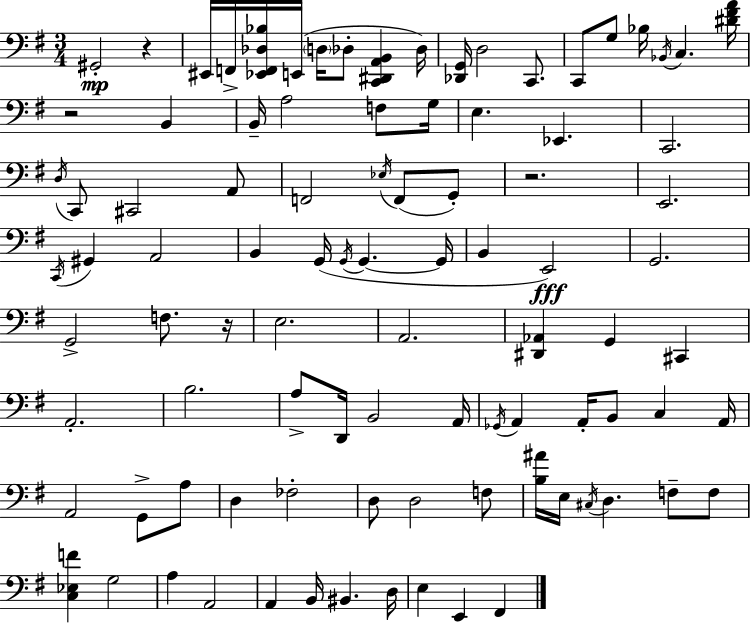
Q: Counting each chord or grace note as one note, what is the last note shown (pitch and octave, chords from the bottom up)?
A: F#2